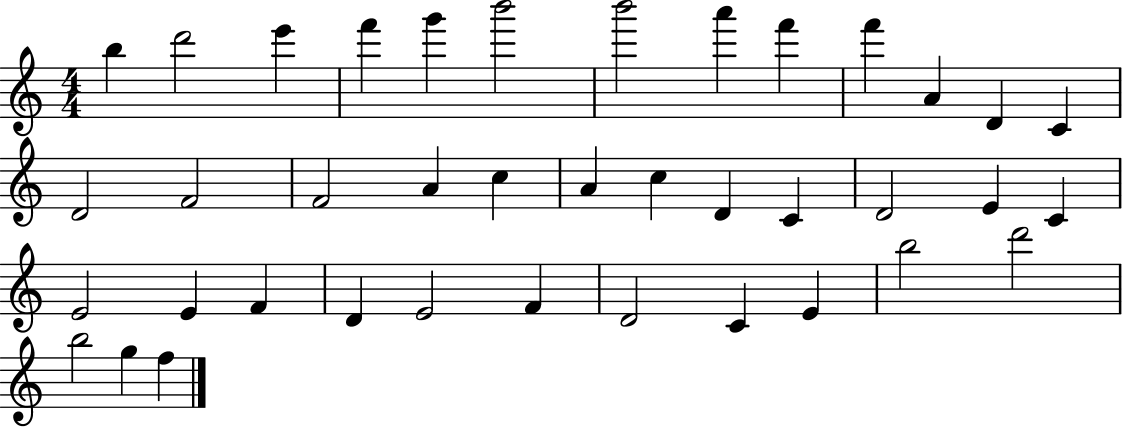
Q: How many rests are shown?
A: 0